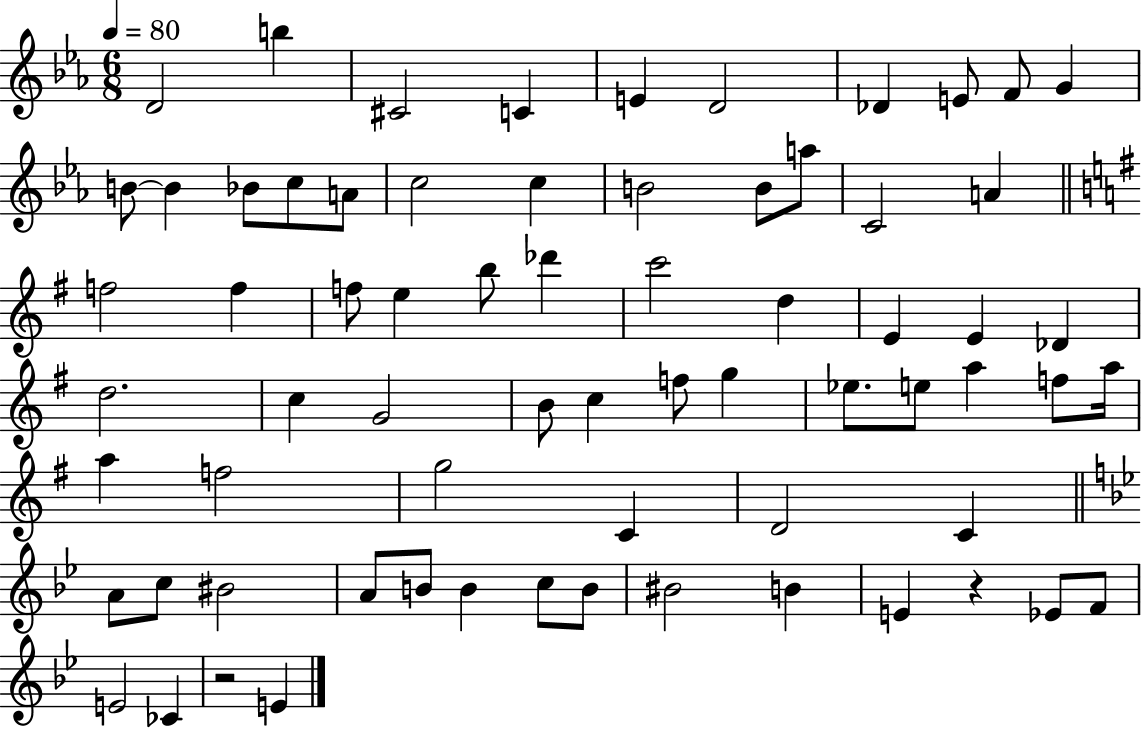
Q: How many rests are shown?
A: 2